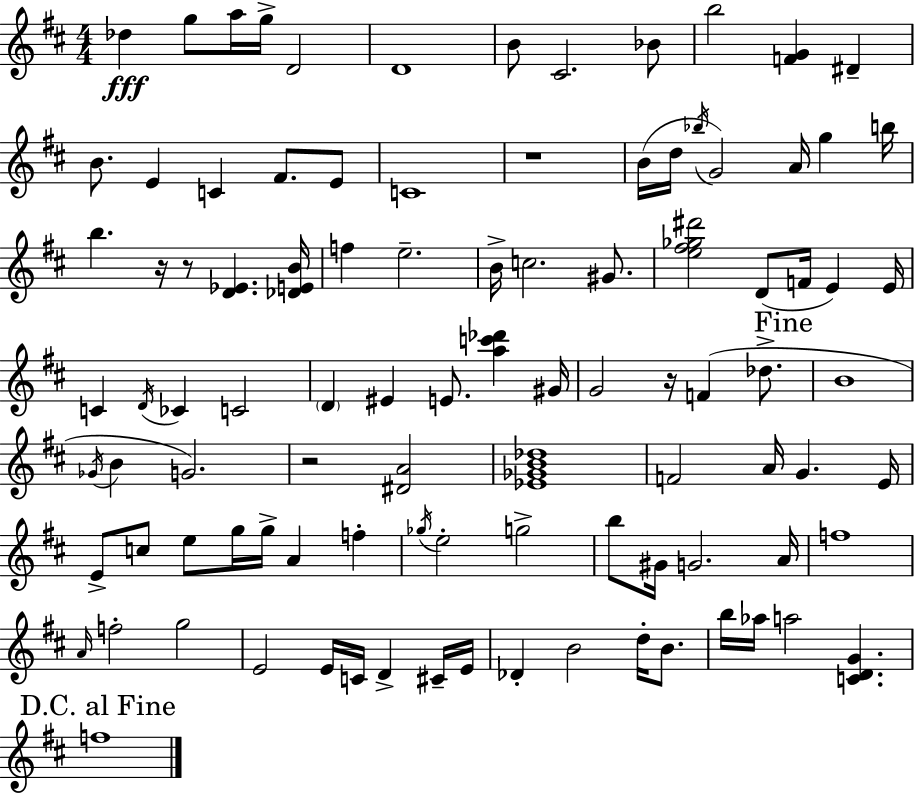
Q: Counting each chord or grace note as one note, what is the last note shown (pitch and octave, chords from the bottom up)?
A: F5